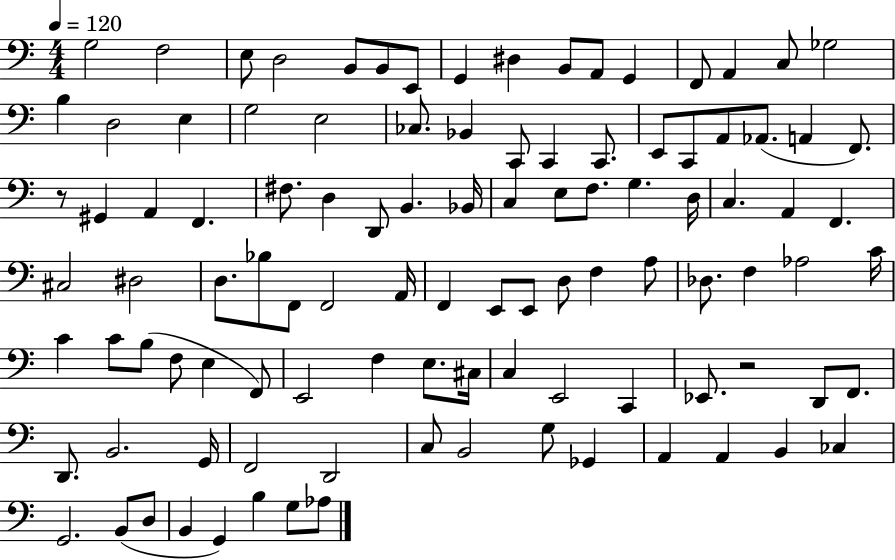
{
  \clef bass
  \numericTimeSignature
  \time 4/4
  \key c \major
  \tempo 4 = 120
  g2 f2 | e8 d2 b,8 b,8 e,8 | g,4 dis4 b,8 a,8 g,4 | f,8 a,4 c8 ges2 | \break b4 d2 e4 | g2 e2 | ces8. bes,4 c,8 c,4 c,8. | e,8 c,8 a,8 aes,8.( a,4 f,8.) | \break r8 gis,4 a,4 f,4. | fis8. d4 d,8 b,4. bes,16 | c4 e8 f8. g4. d16 | c4. a,4 f,4. | \break cis2 dis2 | d8. bes8 f,8 f,2 a,16 | f,4 e,8 e,8 d8 f4 a8 | des8. f4 aes2 c'16 | \break c'4 c'8 b8( f8 e4 f,8) | e,2 f4 e8. cis16 | c4 e,2 c,4 | ees,8. r2 d,8 f,8. | \break d,8. b,2. g,16 | f,2 d,2 | c8 b,2 g8 ges,4 | a,4 a,4 b,4 ces4 | \break g,2. b,8( d8 | b,4 g,4) b4 g8 aes8 | \bar "|."
}